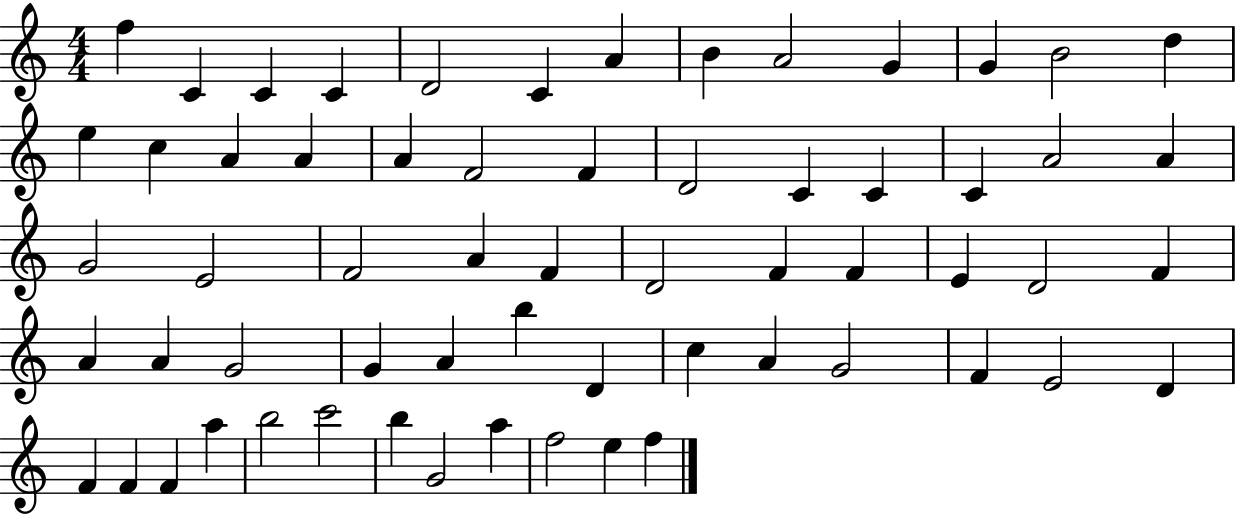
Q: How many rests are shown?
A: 0